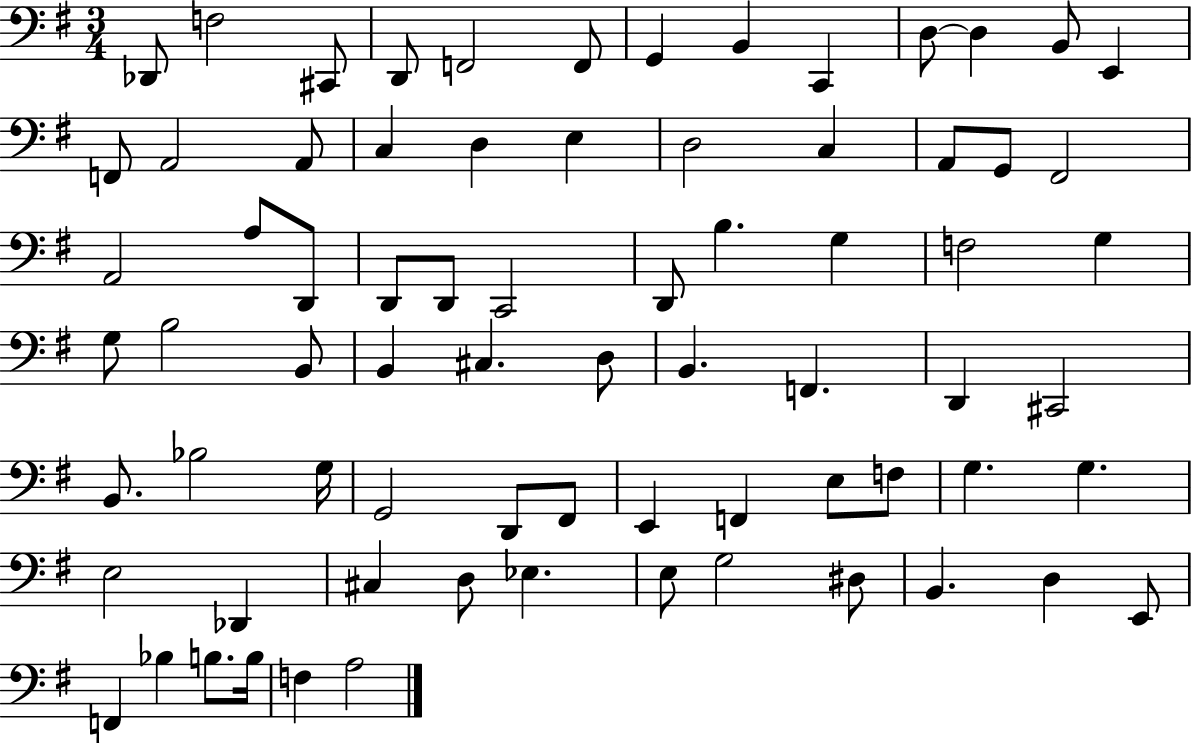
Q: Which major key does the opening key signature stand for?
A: G major